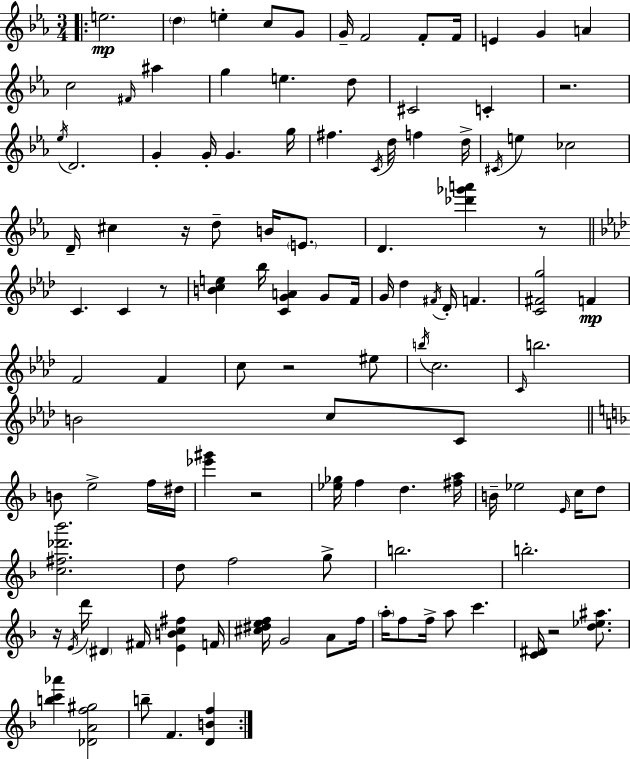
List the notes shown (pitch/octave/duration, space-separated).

E5/h. D5/q E5/q C5/e G4/e G4/s F4/h F4/e F4/s E4/q G4/q A4/q C5/h {F#4/s} A#5/q G5/q E5/q. D5/e C#4/h C4/q R/h. {Eb5/s} D4/h. G4/q G4/s G4/q. G5/s F#5/q. {C4/s} D5/s F5/q D5/s {C#4/s} E5/q Cb5/h D4/s C#5/q R/s D5/e B4/s E4/e. D4/q. [Db6,Gb6,A6]/q R/e C4/q. C4/q R/e [B4,C5,E5]/q Bb5/s [C4,G4,A4]/q G4/e F4/s G4/s Db5/q {F#4/s} Db4/s F4/q. [C4,F#4,G5]/h F4/q F4/h F4/q C5/e R/h E#5/e {B5/s} C5/h. {C4/s} B5/h. B4/h C5/e C4/e B4/e E5/h F5/s D#5/s [Eb6,G#6]/q R/h [Eb5,Gb5]/s F5/q D5/q. [F#5,A5]/s B4/s Eb5/h {E4/s} C5/s D5/e [C5,F#5,Db6,Bb6]/h. D5/e F5/h G5/e B5/h. B5/h. R/s {E4/s} D6/s D#4/q F#4/s [E4,B4,C5,F#5]/q F4/s [C#5,D#5,E5,F5]/s G4/h A4/e F5/s A5/s F5/e F5/s A5/e C6/q. [C4,D#4]/s R/h [D5,Eb5,A#5]/e. [B5,C6,Ab6]/q [Db4,A4,F5,G#5]/h B5/e F4/q. [D4,B4,F5]/q